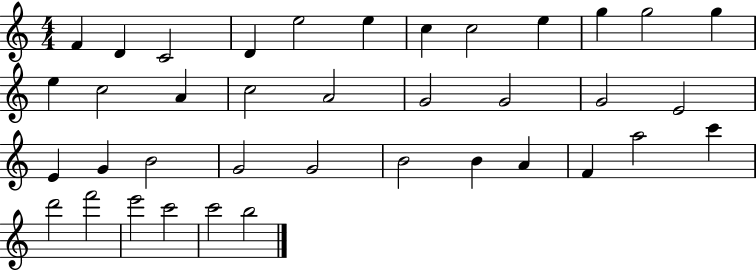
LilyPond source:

{
  \clef treble
  \numericTimeSignature
  \time 4/4
  \key c \major
  f'4 d'4 c'2 | d'4 e''2 e''4 | c''4 c''2 e''4 | g''4 g''2 g''4 | \break e''4 c''2 a'4 | c''2 a'2 | g'2 g'2 | g'2 e'2 | \break e'4 g'4 b'2 | g'2 g'2 | b'2 b'4 a'4 | f'4 a''2 c'''4 | \break d'''2 f'''2 | e'''2 c'''2 | c'''2 b''2 | \bar "|."
}